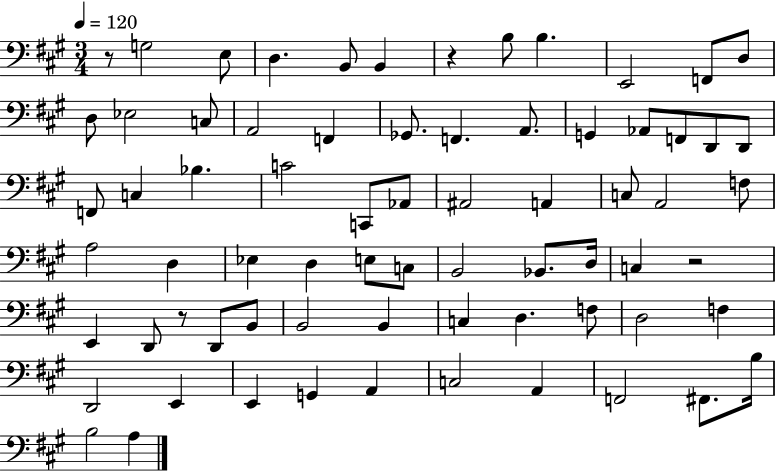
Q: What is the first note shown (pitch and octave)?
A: G3